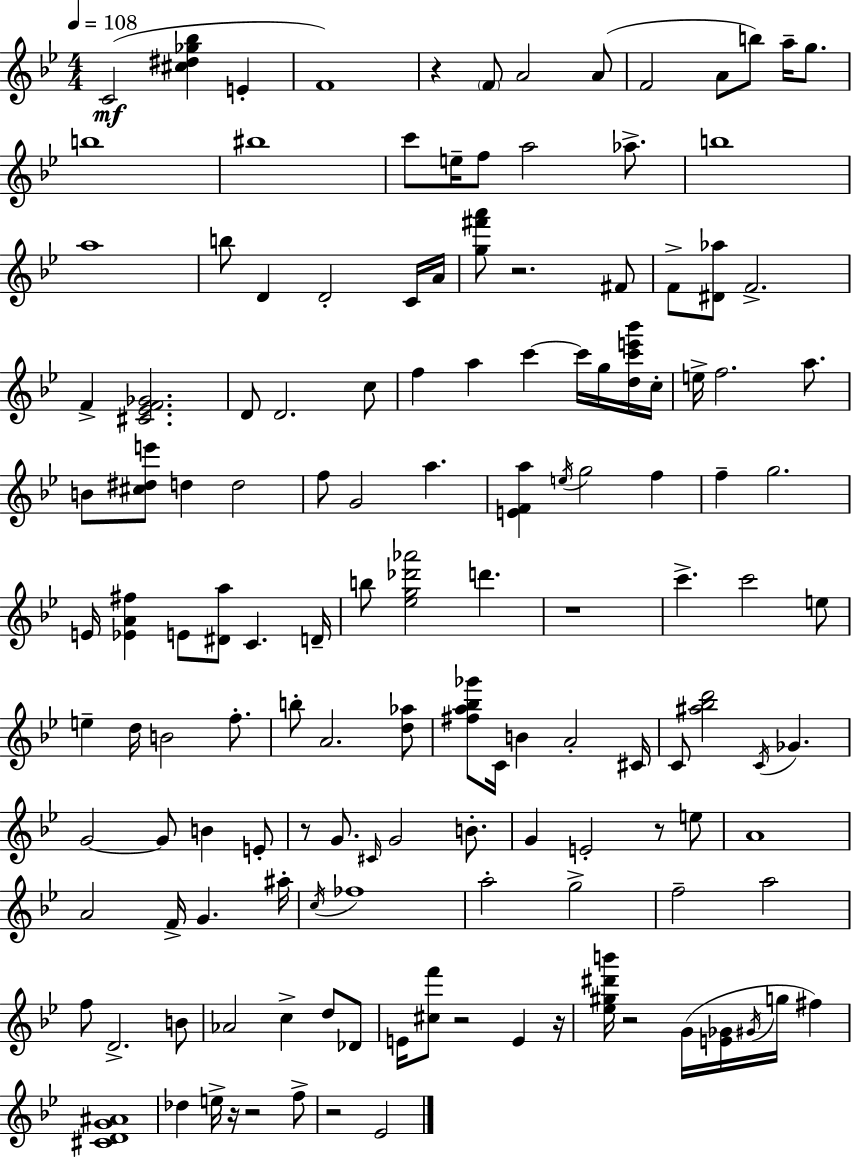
{
  \clef treble
  \numericTimeSignature
  \time 4/4
  \key g \minor
  \tempo 4 = 108
  c'2(\mf <cis'' dis'' ges'' bes''>4 e'4-. | f'1) | r4 \parenthesize f'8 a'2 a'8( | f'2 a'8 b''8) a''16-- g''8. | \break b''1 | bis''1 | c'''8 e''16-- f''8 a''2 aes''8.-> | b''1 | \break a''1 | b''8 d'4 d'2-. c'16 a'16 | <g'' fis''' a'''>8 r2. fis'8 | f'8-> <dis' aes''>8 f'2.-> | \break f'4-> <cis' ees' f' ges'>2. | d'8 d'2. c''8 | f''4 a''4 c'''4~ c'''16 g''16 <d'' c''' e''' bes'''>16 c''16-. | e''16-> f''2. a''8. | \break b'8 <cis'' dis'' e'''>8 d''4 d''2 | f''8 g'2 a''4. | <e' f' a''>4 \acciaccatura { e''16 } g''2 f''4 | f''4-- g''2. | \break e'16 <ees' a' fis''>4 e'8 <dis' a''>8 c'4. d'16-- | b''8 <ees'' g'' des''' aes'''>2 d'''4. | r1 | c'''4.-> c'''2 e''8 | \break e''4-- d''16 b'2 f''8.-. | b''8-. a'2. <d'' aes''>8 | <fis'' a'' bes'' ges'''>8 c'16 b'4 a'2-. cis'16 | c'8 <ais'' bes'' d'''>2 \acciaccatura { c'16 } ges'4. | \break g'2~ g'8 b'4 e'8-. | r8 g'8. \grace { cis'16 } g'2 b'8.-. | g'4 e'2-. r8 e''8 | a'1 | \break a'2 f'16-> g'4. ais''16-. | \acciaccatura { c''16 } fes''1 | a''2-. g''2-> | f''2-- a''2 | \break f''8 d'2.-> b'8 | aes'2 c''4-> d''8 des'8 | e'16 <cis'' f'''>8 r2 e'4 r16 | <ees'' gis'' dis''' b'''>16 r2 g'16( <e' ges'>16 \acciaccatura { gis'16 } g''16 fis''4) | \break <cis' d' g' ais'>1 | des''4 e''16-> r16 r2 f''8-> | r2 ees'2 | \bar "|."
}